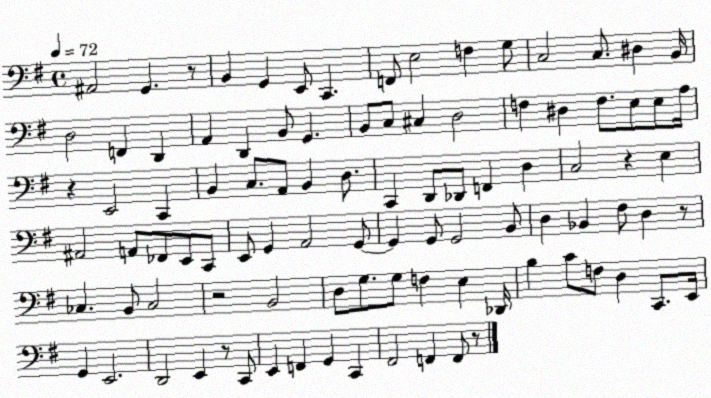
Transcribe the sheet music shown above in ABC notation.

X:1
T:
M:C
L:1/8
Q:1/4=72
K:G clef=bass
^A,,4 G,,3 z | B,,2 G,,2 E,, C,,3 | =F,, E,4 =F,2 G, | C,4 C,3/2 ^D,2 B,,/2 |
D,4 =F,,2 D,,2 | A,,2 D,,2 B,, G,,3 | B,, C, ^C,2 D,4 | =F,2 ^D,2 =F,3/2 E, E, A,/2 |
z2 E,,4 C,,2 | B,,2 C,3/2 A,, B,,2 D,3/2 | C,,2 D,, _D,, =F,,2 =D,2 | C,4 z2 E,2 |
^A,,4 =A,, _F,, E,, C,, | E,, G,,2 A,,4 G,,- | G,,2 G,, G,,4 B,, | D,2 _B,,2 F, D,2 z |
_C,3 B,, _C,4 | z4 B,,4 | D, G,3/2 G, =F,2 E,2 _D,,/2 | B,2 C =F, D,2 C,,3/2 E,,/2 |
G,,2 E,,6 | D,,4 E,,2 z C,, | E,,2 =F,,2 G,,2 C,,2 | F,,4 =F,,2 =F,, z |]